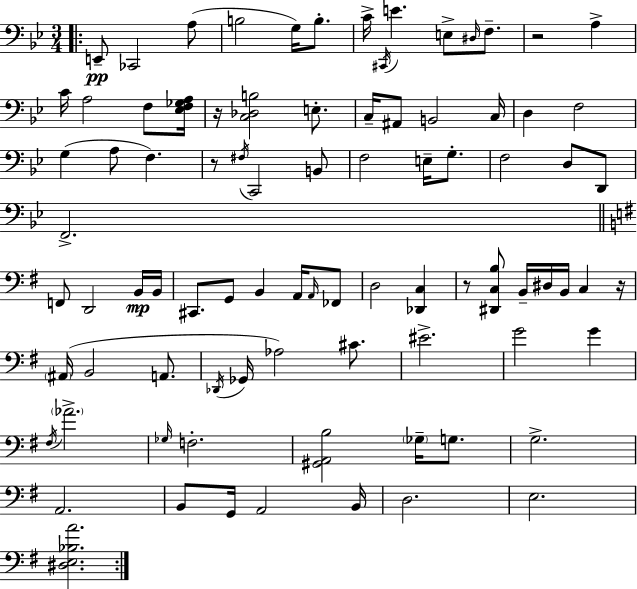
X:1
T:
M:3/4
L:1/8
K:Bb clef=bass
|: !pp!!tenuto!=E,, _C,,4 (A, | =B,4 G,/2) .=B,3/2 | !accent!C/2 {/^C,,/2} =E3 !accent!=E, {^D,/2} !tenuto!F,3/2 | z4 !accent!A,2 |
C/2 A,4 F, [E,F,_G,A,]/2 | z/2 [C,_D,=B,]4 .=E,3/2 | !tenuto!C,/2 ^A,, =B,,4 C,/2 | D,2 F,4 |
(G,2 A, F,3) | z {/^F,/2} C,,4 =B,, | F,4 !tenuto!=E,/2 .G,3/2 | F,4 D, D,, |
!accent!F,,6 ||
K:G clef=bass
=F,, D,,4 !mp!B,,/2 B,,/2 | ^C,,3/2 G,, B,,2 A,,/2 {A,,/2} _F,, | D,4 [_D,,C,]2 | z [^D,,C,B,] !tenuto!B,,/2 ^D,/2 B,,/2 C,2 z/2 |
(^A,,/2 B,,4 =A,,3/2 | {/_D,,/2} _G,,/2 _A,4) ^C3/2 | !accent!^E6 | G4 G2 |
{/F,/2} !accent!_A6 | {_G,/2} .=F,6 | [^G,,A,,B,]4 !tenuto!_G,/2 =G,3/2 | !accent!G,6 |
A,,6 | B,, G,,/2 A,,4 B,,/2 | D,6 | E,6 |
[^D,E,_B,A]6 :|